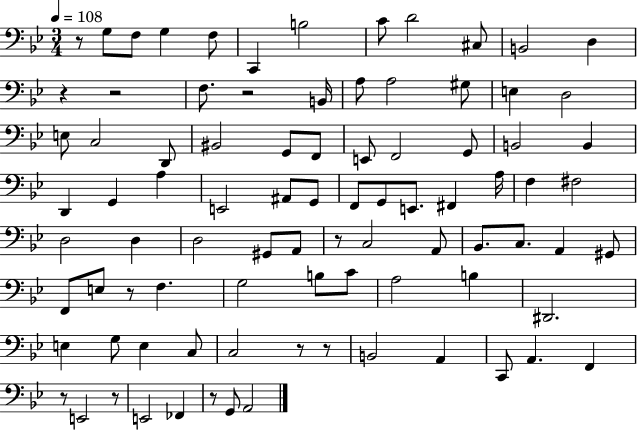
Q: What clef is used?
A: bass